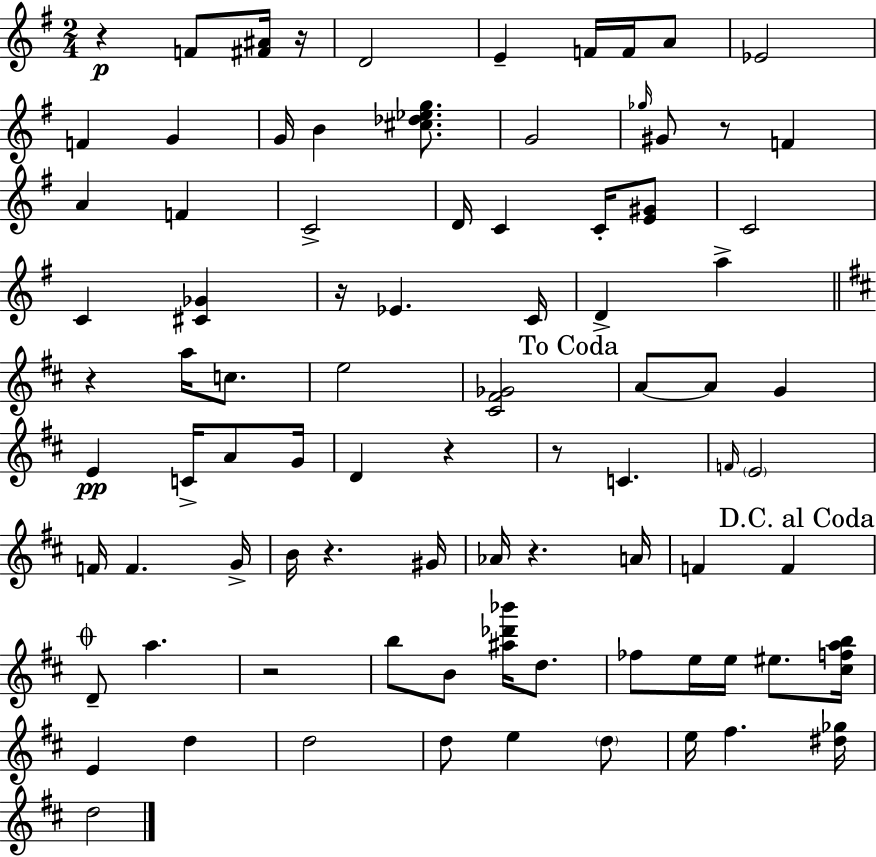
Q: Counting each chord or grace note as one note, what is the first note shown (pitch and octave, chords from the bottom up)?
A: F4